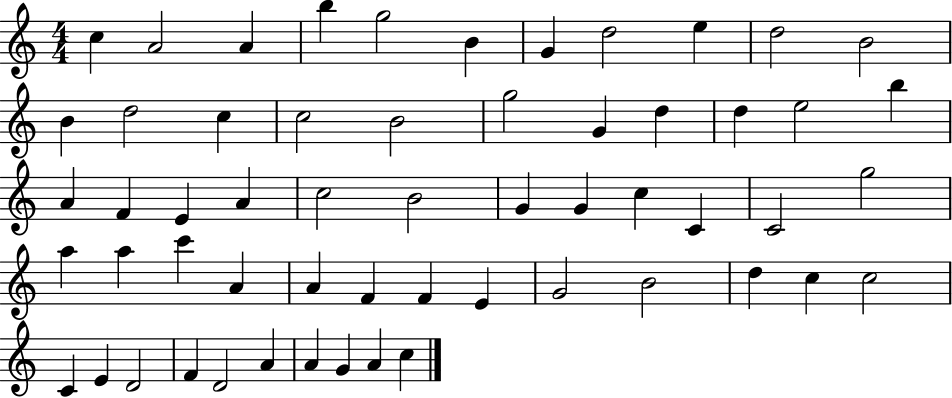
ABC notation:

X:1
T:
M:4/4
L:1/8
K:C
c2 A4 A2 | b2 g4 B2 | G2 d4 e2 | d4 B4 |
B2 d4 c2 | c4 B4 | g4 G2 d2 | d2 e4 b2 |
A2 F2 E2 A2 | c4 B4 | G2 G2 c2 C2 | C4 g4 |
a2 a2 c'2 A2 | A2 F2 F2 E2 | G4 B4 | d2 c2 c4 |
C2 E2 D4 | F2 D4 A2 | A2 G2 A2 c2 |]